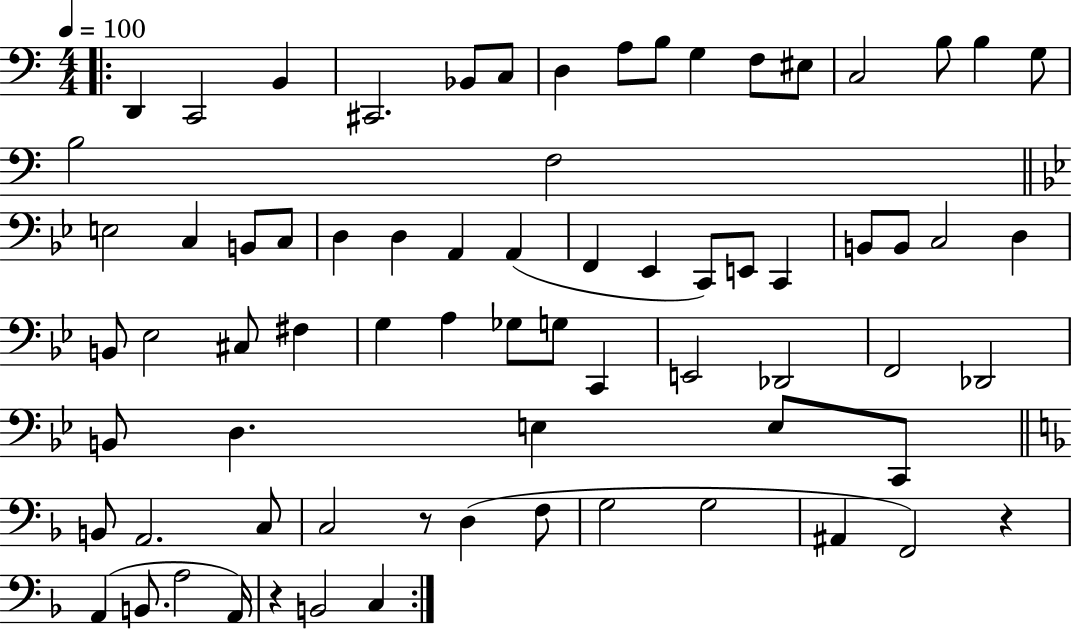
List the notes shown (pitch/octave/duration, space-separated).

D2/q C2/h B2/q C#2/h. Bb2/e C3/e D3/q A3/e B3/e G3/q F3/e E#3/e C3/h B3/e B3/q G3/e B3/h F3/h E3/h C3/q B2/e C3/e D3/q D3/q A2/q A2/q F2/q Eb2/q C2/e E2/e C2/q B2/e B2/e C3/h D3/q B2/e Eb3/h C#3/e F#3/q G3/q A3/q Gb3/e G3/e C2/q E2/h Db2/h F2/h Db2/h B2/e D3/q. E3/q E3/e C2/e B2/e A2/h. C3/e C3/h R/e D3/q F3/e G3/h G3/h A#2/q F2/h R/q A2/q B2/e. A3/h A2/s R/q B2/h C3/q